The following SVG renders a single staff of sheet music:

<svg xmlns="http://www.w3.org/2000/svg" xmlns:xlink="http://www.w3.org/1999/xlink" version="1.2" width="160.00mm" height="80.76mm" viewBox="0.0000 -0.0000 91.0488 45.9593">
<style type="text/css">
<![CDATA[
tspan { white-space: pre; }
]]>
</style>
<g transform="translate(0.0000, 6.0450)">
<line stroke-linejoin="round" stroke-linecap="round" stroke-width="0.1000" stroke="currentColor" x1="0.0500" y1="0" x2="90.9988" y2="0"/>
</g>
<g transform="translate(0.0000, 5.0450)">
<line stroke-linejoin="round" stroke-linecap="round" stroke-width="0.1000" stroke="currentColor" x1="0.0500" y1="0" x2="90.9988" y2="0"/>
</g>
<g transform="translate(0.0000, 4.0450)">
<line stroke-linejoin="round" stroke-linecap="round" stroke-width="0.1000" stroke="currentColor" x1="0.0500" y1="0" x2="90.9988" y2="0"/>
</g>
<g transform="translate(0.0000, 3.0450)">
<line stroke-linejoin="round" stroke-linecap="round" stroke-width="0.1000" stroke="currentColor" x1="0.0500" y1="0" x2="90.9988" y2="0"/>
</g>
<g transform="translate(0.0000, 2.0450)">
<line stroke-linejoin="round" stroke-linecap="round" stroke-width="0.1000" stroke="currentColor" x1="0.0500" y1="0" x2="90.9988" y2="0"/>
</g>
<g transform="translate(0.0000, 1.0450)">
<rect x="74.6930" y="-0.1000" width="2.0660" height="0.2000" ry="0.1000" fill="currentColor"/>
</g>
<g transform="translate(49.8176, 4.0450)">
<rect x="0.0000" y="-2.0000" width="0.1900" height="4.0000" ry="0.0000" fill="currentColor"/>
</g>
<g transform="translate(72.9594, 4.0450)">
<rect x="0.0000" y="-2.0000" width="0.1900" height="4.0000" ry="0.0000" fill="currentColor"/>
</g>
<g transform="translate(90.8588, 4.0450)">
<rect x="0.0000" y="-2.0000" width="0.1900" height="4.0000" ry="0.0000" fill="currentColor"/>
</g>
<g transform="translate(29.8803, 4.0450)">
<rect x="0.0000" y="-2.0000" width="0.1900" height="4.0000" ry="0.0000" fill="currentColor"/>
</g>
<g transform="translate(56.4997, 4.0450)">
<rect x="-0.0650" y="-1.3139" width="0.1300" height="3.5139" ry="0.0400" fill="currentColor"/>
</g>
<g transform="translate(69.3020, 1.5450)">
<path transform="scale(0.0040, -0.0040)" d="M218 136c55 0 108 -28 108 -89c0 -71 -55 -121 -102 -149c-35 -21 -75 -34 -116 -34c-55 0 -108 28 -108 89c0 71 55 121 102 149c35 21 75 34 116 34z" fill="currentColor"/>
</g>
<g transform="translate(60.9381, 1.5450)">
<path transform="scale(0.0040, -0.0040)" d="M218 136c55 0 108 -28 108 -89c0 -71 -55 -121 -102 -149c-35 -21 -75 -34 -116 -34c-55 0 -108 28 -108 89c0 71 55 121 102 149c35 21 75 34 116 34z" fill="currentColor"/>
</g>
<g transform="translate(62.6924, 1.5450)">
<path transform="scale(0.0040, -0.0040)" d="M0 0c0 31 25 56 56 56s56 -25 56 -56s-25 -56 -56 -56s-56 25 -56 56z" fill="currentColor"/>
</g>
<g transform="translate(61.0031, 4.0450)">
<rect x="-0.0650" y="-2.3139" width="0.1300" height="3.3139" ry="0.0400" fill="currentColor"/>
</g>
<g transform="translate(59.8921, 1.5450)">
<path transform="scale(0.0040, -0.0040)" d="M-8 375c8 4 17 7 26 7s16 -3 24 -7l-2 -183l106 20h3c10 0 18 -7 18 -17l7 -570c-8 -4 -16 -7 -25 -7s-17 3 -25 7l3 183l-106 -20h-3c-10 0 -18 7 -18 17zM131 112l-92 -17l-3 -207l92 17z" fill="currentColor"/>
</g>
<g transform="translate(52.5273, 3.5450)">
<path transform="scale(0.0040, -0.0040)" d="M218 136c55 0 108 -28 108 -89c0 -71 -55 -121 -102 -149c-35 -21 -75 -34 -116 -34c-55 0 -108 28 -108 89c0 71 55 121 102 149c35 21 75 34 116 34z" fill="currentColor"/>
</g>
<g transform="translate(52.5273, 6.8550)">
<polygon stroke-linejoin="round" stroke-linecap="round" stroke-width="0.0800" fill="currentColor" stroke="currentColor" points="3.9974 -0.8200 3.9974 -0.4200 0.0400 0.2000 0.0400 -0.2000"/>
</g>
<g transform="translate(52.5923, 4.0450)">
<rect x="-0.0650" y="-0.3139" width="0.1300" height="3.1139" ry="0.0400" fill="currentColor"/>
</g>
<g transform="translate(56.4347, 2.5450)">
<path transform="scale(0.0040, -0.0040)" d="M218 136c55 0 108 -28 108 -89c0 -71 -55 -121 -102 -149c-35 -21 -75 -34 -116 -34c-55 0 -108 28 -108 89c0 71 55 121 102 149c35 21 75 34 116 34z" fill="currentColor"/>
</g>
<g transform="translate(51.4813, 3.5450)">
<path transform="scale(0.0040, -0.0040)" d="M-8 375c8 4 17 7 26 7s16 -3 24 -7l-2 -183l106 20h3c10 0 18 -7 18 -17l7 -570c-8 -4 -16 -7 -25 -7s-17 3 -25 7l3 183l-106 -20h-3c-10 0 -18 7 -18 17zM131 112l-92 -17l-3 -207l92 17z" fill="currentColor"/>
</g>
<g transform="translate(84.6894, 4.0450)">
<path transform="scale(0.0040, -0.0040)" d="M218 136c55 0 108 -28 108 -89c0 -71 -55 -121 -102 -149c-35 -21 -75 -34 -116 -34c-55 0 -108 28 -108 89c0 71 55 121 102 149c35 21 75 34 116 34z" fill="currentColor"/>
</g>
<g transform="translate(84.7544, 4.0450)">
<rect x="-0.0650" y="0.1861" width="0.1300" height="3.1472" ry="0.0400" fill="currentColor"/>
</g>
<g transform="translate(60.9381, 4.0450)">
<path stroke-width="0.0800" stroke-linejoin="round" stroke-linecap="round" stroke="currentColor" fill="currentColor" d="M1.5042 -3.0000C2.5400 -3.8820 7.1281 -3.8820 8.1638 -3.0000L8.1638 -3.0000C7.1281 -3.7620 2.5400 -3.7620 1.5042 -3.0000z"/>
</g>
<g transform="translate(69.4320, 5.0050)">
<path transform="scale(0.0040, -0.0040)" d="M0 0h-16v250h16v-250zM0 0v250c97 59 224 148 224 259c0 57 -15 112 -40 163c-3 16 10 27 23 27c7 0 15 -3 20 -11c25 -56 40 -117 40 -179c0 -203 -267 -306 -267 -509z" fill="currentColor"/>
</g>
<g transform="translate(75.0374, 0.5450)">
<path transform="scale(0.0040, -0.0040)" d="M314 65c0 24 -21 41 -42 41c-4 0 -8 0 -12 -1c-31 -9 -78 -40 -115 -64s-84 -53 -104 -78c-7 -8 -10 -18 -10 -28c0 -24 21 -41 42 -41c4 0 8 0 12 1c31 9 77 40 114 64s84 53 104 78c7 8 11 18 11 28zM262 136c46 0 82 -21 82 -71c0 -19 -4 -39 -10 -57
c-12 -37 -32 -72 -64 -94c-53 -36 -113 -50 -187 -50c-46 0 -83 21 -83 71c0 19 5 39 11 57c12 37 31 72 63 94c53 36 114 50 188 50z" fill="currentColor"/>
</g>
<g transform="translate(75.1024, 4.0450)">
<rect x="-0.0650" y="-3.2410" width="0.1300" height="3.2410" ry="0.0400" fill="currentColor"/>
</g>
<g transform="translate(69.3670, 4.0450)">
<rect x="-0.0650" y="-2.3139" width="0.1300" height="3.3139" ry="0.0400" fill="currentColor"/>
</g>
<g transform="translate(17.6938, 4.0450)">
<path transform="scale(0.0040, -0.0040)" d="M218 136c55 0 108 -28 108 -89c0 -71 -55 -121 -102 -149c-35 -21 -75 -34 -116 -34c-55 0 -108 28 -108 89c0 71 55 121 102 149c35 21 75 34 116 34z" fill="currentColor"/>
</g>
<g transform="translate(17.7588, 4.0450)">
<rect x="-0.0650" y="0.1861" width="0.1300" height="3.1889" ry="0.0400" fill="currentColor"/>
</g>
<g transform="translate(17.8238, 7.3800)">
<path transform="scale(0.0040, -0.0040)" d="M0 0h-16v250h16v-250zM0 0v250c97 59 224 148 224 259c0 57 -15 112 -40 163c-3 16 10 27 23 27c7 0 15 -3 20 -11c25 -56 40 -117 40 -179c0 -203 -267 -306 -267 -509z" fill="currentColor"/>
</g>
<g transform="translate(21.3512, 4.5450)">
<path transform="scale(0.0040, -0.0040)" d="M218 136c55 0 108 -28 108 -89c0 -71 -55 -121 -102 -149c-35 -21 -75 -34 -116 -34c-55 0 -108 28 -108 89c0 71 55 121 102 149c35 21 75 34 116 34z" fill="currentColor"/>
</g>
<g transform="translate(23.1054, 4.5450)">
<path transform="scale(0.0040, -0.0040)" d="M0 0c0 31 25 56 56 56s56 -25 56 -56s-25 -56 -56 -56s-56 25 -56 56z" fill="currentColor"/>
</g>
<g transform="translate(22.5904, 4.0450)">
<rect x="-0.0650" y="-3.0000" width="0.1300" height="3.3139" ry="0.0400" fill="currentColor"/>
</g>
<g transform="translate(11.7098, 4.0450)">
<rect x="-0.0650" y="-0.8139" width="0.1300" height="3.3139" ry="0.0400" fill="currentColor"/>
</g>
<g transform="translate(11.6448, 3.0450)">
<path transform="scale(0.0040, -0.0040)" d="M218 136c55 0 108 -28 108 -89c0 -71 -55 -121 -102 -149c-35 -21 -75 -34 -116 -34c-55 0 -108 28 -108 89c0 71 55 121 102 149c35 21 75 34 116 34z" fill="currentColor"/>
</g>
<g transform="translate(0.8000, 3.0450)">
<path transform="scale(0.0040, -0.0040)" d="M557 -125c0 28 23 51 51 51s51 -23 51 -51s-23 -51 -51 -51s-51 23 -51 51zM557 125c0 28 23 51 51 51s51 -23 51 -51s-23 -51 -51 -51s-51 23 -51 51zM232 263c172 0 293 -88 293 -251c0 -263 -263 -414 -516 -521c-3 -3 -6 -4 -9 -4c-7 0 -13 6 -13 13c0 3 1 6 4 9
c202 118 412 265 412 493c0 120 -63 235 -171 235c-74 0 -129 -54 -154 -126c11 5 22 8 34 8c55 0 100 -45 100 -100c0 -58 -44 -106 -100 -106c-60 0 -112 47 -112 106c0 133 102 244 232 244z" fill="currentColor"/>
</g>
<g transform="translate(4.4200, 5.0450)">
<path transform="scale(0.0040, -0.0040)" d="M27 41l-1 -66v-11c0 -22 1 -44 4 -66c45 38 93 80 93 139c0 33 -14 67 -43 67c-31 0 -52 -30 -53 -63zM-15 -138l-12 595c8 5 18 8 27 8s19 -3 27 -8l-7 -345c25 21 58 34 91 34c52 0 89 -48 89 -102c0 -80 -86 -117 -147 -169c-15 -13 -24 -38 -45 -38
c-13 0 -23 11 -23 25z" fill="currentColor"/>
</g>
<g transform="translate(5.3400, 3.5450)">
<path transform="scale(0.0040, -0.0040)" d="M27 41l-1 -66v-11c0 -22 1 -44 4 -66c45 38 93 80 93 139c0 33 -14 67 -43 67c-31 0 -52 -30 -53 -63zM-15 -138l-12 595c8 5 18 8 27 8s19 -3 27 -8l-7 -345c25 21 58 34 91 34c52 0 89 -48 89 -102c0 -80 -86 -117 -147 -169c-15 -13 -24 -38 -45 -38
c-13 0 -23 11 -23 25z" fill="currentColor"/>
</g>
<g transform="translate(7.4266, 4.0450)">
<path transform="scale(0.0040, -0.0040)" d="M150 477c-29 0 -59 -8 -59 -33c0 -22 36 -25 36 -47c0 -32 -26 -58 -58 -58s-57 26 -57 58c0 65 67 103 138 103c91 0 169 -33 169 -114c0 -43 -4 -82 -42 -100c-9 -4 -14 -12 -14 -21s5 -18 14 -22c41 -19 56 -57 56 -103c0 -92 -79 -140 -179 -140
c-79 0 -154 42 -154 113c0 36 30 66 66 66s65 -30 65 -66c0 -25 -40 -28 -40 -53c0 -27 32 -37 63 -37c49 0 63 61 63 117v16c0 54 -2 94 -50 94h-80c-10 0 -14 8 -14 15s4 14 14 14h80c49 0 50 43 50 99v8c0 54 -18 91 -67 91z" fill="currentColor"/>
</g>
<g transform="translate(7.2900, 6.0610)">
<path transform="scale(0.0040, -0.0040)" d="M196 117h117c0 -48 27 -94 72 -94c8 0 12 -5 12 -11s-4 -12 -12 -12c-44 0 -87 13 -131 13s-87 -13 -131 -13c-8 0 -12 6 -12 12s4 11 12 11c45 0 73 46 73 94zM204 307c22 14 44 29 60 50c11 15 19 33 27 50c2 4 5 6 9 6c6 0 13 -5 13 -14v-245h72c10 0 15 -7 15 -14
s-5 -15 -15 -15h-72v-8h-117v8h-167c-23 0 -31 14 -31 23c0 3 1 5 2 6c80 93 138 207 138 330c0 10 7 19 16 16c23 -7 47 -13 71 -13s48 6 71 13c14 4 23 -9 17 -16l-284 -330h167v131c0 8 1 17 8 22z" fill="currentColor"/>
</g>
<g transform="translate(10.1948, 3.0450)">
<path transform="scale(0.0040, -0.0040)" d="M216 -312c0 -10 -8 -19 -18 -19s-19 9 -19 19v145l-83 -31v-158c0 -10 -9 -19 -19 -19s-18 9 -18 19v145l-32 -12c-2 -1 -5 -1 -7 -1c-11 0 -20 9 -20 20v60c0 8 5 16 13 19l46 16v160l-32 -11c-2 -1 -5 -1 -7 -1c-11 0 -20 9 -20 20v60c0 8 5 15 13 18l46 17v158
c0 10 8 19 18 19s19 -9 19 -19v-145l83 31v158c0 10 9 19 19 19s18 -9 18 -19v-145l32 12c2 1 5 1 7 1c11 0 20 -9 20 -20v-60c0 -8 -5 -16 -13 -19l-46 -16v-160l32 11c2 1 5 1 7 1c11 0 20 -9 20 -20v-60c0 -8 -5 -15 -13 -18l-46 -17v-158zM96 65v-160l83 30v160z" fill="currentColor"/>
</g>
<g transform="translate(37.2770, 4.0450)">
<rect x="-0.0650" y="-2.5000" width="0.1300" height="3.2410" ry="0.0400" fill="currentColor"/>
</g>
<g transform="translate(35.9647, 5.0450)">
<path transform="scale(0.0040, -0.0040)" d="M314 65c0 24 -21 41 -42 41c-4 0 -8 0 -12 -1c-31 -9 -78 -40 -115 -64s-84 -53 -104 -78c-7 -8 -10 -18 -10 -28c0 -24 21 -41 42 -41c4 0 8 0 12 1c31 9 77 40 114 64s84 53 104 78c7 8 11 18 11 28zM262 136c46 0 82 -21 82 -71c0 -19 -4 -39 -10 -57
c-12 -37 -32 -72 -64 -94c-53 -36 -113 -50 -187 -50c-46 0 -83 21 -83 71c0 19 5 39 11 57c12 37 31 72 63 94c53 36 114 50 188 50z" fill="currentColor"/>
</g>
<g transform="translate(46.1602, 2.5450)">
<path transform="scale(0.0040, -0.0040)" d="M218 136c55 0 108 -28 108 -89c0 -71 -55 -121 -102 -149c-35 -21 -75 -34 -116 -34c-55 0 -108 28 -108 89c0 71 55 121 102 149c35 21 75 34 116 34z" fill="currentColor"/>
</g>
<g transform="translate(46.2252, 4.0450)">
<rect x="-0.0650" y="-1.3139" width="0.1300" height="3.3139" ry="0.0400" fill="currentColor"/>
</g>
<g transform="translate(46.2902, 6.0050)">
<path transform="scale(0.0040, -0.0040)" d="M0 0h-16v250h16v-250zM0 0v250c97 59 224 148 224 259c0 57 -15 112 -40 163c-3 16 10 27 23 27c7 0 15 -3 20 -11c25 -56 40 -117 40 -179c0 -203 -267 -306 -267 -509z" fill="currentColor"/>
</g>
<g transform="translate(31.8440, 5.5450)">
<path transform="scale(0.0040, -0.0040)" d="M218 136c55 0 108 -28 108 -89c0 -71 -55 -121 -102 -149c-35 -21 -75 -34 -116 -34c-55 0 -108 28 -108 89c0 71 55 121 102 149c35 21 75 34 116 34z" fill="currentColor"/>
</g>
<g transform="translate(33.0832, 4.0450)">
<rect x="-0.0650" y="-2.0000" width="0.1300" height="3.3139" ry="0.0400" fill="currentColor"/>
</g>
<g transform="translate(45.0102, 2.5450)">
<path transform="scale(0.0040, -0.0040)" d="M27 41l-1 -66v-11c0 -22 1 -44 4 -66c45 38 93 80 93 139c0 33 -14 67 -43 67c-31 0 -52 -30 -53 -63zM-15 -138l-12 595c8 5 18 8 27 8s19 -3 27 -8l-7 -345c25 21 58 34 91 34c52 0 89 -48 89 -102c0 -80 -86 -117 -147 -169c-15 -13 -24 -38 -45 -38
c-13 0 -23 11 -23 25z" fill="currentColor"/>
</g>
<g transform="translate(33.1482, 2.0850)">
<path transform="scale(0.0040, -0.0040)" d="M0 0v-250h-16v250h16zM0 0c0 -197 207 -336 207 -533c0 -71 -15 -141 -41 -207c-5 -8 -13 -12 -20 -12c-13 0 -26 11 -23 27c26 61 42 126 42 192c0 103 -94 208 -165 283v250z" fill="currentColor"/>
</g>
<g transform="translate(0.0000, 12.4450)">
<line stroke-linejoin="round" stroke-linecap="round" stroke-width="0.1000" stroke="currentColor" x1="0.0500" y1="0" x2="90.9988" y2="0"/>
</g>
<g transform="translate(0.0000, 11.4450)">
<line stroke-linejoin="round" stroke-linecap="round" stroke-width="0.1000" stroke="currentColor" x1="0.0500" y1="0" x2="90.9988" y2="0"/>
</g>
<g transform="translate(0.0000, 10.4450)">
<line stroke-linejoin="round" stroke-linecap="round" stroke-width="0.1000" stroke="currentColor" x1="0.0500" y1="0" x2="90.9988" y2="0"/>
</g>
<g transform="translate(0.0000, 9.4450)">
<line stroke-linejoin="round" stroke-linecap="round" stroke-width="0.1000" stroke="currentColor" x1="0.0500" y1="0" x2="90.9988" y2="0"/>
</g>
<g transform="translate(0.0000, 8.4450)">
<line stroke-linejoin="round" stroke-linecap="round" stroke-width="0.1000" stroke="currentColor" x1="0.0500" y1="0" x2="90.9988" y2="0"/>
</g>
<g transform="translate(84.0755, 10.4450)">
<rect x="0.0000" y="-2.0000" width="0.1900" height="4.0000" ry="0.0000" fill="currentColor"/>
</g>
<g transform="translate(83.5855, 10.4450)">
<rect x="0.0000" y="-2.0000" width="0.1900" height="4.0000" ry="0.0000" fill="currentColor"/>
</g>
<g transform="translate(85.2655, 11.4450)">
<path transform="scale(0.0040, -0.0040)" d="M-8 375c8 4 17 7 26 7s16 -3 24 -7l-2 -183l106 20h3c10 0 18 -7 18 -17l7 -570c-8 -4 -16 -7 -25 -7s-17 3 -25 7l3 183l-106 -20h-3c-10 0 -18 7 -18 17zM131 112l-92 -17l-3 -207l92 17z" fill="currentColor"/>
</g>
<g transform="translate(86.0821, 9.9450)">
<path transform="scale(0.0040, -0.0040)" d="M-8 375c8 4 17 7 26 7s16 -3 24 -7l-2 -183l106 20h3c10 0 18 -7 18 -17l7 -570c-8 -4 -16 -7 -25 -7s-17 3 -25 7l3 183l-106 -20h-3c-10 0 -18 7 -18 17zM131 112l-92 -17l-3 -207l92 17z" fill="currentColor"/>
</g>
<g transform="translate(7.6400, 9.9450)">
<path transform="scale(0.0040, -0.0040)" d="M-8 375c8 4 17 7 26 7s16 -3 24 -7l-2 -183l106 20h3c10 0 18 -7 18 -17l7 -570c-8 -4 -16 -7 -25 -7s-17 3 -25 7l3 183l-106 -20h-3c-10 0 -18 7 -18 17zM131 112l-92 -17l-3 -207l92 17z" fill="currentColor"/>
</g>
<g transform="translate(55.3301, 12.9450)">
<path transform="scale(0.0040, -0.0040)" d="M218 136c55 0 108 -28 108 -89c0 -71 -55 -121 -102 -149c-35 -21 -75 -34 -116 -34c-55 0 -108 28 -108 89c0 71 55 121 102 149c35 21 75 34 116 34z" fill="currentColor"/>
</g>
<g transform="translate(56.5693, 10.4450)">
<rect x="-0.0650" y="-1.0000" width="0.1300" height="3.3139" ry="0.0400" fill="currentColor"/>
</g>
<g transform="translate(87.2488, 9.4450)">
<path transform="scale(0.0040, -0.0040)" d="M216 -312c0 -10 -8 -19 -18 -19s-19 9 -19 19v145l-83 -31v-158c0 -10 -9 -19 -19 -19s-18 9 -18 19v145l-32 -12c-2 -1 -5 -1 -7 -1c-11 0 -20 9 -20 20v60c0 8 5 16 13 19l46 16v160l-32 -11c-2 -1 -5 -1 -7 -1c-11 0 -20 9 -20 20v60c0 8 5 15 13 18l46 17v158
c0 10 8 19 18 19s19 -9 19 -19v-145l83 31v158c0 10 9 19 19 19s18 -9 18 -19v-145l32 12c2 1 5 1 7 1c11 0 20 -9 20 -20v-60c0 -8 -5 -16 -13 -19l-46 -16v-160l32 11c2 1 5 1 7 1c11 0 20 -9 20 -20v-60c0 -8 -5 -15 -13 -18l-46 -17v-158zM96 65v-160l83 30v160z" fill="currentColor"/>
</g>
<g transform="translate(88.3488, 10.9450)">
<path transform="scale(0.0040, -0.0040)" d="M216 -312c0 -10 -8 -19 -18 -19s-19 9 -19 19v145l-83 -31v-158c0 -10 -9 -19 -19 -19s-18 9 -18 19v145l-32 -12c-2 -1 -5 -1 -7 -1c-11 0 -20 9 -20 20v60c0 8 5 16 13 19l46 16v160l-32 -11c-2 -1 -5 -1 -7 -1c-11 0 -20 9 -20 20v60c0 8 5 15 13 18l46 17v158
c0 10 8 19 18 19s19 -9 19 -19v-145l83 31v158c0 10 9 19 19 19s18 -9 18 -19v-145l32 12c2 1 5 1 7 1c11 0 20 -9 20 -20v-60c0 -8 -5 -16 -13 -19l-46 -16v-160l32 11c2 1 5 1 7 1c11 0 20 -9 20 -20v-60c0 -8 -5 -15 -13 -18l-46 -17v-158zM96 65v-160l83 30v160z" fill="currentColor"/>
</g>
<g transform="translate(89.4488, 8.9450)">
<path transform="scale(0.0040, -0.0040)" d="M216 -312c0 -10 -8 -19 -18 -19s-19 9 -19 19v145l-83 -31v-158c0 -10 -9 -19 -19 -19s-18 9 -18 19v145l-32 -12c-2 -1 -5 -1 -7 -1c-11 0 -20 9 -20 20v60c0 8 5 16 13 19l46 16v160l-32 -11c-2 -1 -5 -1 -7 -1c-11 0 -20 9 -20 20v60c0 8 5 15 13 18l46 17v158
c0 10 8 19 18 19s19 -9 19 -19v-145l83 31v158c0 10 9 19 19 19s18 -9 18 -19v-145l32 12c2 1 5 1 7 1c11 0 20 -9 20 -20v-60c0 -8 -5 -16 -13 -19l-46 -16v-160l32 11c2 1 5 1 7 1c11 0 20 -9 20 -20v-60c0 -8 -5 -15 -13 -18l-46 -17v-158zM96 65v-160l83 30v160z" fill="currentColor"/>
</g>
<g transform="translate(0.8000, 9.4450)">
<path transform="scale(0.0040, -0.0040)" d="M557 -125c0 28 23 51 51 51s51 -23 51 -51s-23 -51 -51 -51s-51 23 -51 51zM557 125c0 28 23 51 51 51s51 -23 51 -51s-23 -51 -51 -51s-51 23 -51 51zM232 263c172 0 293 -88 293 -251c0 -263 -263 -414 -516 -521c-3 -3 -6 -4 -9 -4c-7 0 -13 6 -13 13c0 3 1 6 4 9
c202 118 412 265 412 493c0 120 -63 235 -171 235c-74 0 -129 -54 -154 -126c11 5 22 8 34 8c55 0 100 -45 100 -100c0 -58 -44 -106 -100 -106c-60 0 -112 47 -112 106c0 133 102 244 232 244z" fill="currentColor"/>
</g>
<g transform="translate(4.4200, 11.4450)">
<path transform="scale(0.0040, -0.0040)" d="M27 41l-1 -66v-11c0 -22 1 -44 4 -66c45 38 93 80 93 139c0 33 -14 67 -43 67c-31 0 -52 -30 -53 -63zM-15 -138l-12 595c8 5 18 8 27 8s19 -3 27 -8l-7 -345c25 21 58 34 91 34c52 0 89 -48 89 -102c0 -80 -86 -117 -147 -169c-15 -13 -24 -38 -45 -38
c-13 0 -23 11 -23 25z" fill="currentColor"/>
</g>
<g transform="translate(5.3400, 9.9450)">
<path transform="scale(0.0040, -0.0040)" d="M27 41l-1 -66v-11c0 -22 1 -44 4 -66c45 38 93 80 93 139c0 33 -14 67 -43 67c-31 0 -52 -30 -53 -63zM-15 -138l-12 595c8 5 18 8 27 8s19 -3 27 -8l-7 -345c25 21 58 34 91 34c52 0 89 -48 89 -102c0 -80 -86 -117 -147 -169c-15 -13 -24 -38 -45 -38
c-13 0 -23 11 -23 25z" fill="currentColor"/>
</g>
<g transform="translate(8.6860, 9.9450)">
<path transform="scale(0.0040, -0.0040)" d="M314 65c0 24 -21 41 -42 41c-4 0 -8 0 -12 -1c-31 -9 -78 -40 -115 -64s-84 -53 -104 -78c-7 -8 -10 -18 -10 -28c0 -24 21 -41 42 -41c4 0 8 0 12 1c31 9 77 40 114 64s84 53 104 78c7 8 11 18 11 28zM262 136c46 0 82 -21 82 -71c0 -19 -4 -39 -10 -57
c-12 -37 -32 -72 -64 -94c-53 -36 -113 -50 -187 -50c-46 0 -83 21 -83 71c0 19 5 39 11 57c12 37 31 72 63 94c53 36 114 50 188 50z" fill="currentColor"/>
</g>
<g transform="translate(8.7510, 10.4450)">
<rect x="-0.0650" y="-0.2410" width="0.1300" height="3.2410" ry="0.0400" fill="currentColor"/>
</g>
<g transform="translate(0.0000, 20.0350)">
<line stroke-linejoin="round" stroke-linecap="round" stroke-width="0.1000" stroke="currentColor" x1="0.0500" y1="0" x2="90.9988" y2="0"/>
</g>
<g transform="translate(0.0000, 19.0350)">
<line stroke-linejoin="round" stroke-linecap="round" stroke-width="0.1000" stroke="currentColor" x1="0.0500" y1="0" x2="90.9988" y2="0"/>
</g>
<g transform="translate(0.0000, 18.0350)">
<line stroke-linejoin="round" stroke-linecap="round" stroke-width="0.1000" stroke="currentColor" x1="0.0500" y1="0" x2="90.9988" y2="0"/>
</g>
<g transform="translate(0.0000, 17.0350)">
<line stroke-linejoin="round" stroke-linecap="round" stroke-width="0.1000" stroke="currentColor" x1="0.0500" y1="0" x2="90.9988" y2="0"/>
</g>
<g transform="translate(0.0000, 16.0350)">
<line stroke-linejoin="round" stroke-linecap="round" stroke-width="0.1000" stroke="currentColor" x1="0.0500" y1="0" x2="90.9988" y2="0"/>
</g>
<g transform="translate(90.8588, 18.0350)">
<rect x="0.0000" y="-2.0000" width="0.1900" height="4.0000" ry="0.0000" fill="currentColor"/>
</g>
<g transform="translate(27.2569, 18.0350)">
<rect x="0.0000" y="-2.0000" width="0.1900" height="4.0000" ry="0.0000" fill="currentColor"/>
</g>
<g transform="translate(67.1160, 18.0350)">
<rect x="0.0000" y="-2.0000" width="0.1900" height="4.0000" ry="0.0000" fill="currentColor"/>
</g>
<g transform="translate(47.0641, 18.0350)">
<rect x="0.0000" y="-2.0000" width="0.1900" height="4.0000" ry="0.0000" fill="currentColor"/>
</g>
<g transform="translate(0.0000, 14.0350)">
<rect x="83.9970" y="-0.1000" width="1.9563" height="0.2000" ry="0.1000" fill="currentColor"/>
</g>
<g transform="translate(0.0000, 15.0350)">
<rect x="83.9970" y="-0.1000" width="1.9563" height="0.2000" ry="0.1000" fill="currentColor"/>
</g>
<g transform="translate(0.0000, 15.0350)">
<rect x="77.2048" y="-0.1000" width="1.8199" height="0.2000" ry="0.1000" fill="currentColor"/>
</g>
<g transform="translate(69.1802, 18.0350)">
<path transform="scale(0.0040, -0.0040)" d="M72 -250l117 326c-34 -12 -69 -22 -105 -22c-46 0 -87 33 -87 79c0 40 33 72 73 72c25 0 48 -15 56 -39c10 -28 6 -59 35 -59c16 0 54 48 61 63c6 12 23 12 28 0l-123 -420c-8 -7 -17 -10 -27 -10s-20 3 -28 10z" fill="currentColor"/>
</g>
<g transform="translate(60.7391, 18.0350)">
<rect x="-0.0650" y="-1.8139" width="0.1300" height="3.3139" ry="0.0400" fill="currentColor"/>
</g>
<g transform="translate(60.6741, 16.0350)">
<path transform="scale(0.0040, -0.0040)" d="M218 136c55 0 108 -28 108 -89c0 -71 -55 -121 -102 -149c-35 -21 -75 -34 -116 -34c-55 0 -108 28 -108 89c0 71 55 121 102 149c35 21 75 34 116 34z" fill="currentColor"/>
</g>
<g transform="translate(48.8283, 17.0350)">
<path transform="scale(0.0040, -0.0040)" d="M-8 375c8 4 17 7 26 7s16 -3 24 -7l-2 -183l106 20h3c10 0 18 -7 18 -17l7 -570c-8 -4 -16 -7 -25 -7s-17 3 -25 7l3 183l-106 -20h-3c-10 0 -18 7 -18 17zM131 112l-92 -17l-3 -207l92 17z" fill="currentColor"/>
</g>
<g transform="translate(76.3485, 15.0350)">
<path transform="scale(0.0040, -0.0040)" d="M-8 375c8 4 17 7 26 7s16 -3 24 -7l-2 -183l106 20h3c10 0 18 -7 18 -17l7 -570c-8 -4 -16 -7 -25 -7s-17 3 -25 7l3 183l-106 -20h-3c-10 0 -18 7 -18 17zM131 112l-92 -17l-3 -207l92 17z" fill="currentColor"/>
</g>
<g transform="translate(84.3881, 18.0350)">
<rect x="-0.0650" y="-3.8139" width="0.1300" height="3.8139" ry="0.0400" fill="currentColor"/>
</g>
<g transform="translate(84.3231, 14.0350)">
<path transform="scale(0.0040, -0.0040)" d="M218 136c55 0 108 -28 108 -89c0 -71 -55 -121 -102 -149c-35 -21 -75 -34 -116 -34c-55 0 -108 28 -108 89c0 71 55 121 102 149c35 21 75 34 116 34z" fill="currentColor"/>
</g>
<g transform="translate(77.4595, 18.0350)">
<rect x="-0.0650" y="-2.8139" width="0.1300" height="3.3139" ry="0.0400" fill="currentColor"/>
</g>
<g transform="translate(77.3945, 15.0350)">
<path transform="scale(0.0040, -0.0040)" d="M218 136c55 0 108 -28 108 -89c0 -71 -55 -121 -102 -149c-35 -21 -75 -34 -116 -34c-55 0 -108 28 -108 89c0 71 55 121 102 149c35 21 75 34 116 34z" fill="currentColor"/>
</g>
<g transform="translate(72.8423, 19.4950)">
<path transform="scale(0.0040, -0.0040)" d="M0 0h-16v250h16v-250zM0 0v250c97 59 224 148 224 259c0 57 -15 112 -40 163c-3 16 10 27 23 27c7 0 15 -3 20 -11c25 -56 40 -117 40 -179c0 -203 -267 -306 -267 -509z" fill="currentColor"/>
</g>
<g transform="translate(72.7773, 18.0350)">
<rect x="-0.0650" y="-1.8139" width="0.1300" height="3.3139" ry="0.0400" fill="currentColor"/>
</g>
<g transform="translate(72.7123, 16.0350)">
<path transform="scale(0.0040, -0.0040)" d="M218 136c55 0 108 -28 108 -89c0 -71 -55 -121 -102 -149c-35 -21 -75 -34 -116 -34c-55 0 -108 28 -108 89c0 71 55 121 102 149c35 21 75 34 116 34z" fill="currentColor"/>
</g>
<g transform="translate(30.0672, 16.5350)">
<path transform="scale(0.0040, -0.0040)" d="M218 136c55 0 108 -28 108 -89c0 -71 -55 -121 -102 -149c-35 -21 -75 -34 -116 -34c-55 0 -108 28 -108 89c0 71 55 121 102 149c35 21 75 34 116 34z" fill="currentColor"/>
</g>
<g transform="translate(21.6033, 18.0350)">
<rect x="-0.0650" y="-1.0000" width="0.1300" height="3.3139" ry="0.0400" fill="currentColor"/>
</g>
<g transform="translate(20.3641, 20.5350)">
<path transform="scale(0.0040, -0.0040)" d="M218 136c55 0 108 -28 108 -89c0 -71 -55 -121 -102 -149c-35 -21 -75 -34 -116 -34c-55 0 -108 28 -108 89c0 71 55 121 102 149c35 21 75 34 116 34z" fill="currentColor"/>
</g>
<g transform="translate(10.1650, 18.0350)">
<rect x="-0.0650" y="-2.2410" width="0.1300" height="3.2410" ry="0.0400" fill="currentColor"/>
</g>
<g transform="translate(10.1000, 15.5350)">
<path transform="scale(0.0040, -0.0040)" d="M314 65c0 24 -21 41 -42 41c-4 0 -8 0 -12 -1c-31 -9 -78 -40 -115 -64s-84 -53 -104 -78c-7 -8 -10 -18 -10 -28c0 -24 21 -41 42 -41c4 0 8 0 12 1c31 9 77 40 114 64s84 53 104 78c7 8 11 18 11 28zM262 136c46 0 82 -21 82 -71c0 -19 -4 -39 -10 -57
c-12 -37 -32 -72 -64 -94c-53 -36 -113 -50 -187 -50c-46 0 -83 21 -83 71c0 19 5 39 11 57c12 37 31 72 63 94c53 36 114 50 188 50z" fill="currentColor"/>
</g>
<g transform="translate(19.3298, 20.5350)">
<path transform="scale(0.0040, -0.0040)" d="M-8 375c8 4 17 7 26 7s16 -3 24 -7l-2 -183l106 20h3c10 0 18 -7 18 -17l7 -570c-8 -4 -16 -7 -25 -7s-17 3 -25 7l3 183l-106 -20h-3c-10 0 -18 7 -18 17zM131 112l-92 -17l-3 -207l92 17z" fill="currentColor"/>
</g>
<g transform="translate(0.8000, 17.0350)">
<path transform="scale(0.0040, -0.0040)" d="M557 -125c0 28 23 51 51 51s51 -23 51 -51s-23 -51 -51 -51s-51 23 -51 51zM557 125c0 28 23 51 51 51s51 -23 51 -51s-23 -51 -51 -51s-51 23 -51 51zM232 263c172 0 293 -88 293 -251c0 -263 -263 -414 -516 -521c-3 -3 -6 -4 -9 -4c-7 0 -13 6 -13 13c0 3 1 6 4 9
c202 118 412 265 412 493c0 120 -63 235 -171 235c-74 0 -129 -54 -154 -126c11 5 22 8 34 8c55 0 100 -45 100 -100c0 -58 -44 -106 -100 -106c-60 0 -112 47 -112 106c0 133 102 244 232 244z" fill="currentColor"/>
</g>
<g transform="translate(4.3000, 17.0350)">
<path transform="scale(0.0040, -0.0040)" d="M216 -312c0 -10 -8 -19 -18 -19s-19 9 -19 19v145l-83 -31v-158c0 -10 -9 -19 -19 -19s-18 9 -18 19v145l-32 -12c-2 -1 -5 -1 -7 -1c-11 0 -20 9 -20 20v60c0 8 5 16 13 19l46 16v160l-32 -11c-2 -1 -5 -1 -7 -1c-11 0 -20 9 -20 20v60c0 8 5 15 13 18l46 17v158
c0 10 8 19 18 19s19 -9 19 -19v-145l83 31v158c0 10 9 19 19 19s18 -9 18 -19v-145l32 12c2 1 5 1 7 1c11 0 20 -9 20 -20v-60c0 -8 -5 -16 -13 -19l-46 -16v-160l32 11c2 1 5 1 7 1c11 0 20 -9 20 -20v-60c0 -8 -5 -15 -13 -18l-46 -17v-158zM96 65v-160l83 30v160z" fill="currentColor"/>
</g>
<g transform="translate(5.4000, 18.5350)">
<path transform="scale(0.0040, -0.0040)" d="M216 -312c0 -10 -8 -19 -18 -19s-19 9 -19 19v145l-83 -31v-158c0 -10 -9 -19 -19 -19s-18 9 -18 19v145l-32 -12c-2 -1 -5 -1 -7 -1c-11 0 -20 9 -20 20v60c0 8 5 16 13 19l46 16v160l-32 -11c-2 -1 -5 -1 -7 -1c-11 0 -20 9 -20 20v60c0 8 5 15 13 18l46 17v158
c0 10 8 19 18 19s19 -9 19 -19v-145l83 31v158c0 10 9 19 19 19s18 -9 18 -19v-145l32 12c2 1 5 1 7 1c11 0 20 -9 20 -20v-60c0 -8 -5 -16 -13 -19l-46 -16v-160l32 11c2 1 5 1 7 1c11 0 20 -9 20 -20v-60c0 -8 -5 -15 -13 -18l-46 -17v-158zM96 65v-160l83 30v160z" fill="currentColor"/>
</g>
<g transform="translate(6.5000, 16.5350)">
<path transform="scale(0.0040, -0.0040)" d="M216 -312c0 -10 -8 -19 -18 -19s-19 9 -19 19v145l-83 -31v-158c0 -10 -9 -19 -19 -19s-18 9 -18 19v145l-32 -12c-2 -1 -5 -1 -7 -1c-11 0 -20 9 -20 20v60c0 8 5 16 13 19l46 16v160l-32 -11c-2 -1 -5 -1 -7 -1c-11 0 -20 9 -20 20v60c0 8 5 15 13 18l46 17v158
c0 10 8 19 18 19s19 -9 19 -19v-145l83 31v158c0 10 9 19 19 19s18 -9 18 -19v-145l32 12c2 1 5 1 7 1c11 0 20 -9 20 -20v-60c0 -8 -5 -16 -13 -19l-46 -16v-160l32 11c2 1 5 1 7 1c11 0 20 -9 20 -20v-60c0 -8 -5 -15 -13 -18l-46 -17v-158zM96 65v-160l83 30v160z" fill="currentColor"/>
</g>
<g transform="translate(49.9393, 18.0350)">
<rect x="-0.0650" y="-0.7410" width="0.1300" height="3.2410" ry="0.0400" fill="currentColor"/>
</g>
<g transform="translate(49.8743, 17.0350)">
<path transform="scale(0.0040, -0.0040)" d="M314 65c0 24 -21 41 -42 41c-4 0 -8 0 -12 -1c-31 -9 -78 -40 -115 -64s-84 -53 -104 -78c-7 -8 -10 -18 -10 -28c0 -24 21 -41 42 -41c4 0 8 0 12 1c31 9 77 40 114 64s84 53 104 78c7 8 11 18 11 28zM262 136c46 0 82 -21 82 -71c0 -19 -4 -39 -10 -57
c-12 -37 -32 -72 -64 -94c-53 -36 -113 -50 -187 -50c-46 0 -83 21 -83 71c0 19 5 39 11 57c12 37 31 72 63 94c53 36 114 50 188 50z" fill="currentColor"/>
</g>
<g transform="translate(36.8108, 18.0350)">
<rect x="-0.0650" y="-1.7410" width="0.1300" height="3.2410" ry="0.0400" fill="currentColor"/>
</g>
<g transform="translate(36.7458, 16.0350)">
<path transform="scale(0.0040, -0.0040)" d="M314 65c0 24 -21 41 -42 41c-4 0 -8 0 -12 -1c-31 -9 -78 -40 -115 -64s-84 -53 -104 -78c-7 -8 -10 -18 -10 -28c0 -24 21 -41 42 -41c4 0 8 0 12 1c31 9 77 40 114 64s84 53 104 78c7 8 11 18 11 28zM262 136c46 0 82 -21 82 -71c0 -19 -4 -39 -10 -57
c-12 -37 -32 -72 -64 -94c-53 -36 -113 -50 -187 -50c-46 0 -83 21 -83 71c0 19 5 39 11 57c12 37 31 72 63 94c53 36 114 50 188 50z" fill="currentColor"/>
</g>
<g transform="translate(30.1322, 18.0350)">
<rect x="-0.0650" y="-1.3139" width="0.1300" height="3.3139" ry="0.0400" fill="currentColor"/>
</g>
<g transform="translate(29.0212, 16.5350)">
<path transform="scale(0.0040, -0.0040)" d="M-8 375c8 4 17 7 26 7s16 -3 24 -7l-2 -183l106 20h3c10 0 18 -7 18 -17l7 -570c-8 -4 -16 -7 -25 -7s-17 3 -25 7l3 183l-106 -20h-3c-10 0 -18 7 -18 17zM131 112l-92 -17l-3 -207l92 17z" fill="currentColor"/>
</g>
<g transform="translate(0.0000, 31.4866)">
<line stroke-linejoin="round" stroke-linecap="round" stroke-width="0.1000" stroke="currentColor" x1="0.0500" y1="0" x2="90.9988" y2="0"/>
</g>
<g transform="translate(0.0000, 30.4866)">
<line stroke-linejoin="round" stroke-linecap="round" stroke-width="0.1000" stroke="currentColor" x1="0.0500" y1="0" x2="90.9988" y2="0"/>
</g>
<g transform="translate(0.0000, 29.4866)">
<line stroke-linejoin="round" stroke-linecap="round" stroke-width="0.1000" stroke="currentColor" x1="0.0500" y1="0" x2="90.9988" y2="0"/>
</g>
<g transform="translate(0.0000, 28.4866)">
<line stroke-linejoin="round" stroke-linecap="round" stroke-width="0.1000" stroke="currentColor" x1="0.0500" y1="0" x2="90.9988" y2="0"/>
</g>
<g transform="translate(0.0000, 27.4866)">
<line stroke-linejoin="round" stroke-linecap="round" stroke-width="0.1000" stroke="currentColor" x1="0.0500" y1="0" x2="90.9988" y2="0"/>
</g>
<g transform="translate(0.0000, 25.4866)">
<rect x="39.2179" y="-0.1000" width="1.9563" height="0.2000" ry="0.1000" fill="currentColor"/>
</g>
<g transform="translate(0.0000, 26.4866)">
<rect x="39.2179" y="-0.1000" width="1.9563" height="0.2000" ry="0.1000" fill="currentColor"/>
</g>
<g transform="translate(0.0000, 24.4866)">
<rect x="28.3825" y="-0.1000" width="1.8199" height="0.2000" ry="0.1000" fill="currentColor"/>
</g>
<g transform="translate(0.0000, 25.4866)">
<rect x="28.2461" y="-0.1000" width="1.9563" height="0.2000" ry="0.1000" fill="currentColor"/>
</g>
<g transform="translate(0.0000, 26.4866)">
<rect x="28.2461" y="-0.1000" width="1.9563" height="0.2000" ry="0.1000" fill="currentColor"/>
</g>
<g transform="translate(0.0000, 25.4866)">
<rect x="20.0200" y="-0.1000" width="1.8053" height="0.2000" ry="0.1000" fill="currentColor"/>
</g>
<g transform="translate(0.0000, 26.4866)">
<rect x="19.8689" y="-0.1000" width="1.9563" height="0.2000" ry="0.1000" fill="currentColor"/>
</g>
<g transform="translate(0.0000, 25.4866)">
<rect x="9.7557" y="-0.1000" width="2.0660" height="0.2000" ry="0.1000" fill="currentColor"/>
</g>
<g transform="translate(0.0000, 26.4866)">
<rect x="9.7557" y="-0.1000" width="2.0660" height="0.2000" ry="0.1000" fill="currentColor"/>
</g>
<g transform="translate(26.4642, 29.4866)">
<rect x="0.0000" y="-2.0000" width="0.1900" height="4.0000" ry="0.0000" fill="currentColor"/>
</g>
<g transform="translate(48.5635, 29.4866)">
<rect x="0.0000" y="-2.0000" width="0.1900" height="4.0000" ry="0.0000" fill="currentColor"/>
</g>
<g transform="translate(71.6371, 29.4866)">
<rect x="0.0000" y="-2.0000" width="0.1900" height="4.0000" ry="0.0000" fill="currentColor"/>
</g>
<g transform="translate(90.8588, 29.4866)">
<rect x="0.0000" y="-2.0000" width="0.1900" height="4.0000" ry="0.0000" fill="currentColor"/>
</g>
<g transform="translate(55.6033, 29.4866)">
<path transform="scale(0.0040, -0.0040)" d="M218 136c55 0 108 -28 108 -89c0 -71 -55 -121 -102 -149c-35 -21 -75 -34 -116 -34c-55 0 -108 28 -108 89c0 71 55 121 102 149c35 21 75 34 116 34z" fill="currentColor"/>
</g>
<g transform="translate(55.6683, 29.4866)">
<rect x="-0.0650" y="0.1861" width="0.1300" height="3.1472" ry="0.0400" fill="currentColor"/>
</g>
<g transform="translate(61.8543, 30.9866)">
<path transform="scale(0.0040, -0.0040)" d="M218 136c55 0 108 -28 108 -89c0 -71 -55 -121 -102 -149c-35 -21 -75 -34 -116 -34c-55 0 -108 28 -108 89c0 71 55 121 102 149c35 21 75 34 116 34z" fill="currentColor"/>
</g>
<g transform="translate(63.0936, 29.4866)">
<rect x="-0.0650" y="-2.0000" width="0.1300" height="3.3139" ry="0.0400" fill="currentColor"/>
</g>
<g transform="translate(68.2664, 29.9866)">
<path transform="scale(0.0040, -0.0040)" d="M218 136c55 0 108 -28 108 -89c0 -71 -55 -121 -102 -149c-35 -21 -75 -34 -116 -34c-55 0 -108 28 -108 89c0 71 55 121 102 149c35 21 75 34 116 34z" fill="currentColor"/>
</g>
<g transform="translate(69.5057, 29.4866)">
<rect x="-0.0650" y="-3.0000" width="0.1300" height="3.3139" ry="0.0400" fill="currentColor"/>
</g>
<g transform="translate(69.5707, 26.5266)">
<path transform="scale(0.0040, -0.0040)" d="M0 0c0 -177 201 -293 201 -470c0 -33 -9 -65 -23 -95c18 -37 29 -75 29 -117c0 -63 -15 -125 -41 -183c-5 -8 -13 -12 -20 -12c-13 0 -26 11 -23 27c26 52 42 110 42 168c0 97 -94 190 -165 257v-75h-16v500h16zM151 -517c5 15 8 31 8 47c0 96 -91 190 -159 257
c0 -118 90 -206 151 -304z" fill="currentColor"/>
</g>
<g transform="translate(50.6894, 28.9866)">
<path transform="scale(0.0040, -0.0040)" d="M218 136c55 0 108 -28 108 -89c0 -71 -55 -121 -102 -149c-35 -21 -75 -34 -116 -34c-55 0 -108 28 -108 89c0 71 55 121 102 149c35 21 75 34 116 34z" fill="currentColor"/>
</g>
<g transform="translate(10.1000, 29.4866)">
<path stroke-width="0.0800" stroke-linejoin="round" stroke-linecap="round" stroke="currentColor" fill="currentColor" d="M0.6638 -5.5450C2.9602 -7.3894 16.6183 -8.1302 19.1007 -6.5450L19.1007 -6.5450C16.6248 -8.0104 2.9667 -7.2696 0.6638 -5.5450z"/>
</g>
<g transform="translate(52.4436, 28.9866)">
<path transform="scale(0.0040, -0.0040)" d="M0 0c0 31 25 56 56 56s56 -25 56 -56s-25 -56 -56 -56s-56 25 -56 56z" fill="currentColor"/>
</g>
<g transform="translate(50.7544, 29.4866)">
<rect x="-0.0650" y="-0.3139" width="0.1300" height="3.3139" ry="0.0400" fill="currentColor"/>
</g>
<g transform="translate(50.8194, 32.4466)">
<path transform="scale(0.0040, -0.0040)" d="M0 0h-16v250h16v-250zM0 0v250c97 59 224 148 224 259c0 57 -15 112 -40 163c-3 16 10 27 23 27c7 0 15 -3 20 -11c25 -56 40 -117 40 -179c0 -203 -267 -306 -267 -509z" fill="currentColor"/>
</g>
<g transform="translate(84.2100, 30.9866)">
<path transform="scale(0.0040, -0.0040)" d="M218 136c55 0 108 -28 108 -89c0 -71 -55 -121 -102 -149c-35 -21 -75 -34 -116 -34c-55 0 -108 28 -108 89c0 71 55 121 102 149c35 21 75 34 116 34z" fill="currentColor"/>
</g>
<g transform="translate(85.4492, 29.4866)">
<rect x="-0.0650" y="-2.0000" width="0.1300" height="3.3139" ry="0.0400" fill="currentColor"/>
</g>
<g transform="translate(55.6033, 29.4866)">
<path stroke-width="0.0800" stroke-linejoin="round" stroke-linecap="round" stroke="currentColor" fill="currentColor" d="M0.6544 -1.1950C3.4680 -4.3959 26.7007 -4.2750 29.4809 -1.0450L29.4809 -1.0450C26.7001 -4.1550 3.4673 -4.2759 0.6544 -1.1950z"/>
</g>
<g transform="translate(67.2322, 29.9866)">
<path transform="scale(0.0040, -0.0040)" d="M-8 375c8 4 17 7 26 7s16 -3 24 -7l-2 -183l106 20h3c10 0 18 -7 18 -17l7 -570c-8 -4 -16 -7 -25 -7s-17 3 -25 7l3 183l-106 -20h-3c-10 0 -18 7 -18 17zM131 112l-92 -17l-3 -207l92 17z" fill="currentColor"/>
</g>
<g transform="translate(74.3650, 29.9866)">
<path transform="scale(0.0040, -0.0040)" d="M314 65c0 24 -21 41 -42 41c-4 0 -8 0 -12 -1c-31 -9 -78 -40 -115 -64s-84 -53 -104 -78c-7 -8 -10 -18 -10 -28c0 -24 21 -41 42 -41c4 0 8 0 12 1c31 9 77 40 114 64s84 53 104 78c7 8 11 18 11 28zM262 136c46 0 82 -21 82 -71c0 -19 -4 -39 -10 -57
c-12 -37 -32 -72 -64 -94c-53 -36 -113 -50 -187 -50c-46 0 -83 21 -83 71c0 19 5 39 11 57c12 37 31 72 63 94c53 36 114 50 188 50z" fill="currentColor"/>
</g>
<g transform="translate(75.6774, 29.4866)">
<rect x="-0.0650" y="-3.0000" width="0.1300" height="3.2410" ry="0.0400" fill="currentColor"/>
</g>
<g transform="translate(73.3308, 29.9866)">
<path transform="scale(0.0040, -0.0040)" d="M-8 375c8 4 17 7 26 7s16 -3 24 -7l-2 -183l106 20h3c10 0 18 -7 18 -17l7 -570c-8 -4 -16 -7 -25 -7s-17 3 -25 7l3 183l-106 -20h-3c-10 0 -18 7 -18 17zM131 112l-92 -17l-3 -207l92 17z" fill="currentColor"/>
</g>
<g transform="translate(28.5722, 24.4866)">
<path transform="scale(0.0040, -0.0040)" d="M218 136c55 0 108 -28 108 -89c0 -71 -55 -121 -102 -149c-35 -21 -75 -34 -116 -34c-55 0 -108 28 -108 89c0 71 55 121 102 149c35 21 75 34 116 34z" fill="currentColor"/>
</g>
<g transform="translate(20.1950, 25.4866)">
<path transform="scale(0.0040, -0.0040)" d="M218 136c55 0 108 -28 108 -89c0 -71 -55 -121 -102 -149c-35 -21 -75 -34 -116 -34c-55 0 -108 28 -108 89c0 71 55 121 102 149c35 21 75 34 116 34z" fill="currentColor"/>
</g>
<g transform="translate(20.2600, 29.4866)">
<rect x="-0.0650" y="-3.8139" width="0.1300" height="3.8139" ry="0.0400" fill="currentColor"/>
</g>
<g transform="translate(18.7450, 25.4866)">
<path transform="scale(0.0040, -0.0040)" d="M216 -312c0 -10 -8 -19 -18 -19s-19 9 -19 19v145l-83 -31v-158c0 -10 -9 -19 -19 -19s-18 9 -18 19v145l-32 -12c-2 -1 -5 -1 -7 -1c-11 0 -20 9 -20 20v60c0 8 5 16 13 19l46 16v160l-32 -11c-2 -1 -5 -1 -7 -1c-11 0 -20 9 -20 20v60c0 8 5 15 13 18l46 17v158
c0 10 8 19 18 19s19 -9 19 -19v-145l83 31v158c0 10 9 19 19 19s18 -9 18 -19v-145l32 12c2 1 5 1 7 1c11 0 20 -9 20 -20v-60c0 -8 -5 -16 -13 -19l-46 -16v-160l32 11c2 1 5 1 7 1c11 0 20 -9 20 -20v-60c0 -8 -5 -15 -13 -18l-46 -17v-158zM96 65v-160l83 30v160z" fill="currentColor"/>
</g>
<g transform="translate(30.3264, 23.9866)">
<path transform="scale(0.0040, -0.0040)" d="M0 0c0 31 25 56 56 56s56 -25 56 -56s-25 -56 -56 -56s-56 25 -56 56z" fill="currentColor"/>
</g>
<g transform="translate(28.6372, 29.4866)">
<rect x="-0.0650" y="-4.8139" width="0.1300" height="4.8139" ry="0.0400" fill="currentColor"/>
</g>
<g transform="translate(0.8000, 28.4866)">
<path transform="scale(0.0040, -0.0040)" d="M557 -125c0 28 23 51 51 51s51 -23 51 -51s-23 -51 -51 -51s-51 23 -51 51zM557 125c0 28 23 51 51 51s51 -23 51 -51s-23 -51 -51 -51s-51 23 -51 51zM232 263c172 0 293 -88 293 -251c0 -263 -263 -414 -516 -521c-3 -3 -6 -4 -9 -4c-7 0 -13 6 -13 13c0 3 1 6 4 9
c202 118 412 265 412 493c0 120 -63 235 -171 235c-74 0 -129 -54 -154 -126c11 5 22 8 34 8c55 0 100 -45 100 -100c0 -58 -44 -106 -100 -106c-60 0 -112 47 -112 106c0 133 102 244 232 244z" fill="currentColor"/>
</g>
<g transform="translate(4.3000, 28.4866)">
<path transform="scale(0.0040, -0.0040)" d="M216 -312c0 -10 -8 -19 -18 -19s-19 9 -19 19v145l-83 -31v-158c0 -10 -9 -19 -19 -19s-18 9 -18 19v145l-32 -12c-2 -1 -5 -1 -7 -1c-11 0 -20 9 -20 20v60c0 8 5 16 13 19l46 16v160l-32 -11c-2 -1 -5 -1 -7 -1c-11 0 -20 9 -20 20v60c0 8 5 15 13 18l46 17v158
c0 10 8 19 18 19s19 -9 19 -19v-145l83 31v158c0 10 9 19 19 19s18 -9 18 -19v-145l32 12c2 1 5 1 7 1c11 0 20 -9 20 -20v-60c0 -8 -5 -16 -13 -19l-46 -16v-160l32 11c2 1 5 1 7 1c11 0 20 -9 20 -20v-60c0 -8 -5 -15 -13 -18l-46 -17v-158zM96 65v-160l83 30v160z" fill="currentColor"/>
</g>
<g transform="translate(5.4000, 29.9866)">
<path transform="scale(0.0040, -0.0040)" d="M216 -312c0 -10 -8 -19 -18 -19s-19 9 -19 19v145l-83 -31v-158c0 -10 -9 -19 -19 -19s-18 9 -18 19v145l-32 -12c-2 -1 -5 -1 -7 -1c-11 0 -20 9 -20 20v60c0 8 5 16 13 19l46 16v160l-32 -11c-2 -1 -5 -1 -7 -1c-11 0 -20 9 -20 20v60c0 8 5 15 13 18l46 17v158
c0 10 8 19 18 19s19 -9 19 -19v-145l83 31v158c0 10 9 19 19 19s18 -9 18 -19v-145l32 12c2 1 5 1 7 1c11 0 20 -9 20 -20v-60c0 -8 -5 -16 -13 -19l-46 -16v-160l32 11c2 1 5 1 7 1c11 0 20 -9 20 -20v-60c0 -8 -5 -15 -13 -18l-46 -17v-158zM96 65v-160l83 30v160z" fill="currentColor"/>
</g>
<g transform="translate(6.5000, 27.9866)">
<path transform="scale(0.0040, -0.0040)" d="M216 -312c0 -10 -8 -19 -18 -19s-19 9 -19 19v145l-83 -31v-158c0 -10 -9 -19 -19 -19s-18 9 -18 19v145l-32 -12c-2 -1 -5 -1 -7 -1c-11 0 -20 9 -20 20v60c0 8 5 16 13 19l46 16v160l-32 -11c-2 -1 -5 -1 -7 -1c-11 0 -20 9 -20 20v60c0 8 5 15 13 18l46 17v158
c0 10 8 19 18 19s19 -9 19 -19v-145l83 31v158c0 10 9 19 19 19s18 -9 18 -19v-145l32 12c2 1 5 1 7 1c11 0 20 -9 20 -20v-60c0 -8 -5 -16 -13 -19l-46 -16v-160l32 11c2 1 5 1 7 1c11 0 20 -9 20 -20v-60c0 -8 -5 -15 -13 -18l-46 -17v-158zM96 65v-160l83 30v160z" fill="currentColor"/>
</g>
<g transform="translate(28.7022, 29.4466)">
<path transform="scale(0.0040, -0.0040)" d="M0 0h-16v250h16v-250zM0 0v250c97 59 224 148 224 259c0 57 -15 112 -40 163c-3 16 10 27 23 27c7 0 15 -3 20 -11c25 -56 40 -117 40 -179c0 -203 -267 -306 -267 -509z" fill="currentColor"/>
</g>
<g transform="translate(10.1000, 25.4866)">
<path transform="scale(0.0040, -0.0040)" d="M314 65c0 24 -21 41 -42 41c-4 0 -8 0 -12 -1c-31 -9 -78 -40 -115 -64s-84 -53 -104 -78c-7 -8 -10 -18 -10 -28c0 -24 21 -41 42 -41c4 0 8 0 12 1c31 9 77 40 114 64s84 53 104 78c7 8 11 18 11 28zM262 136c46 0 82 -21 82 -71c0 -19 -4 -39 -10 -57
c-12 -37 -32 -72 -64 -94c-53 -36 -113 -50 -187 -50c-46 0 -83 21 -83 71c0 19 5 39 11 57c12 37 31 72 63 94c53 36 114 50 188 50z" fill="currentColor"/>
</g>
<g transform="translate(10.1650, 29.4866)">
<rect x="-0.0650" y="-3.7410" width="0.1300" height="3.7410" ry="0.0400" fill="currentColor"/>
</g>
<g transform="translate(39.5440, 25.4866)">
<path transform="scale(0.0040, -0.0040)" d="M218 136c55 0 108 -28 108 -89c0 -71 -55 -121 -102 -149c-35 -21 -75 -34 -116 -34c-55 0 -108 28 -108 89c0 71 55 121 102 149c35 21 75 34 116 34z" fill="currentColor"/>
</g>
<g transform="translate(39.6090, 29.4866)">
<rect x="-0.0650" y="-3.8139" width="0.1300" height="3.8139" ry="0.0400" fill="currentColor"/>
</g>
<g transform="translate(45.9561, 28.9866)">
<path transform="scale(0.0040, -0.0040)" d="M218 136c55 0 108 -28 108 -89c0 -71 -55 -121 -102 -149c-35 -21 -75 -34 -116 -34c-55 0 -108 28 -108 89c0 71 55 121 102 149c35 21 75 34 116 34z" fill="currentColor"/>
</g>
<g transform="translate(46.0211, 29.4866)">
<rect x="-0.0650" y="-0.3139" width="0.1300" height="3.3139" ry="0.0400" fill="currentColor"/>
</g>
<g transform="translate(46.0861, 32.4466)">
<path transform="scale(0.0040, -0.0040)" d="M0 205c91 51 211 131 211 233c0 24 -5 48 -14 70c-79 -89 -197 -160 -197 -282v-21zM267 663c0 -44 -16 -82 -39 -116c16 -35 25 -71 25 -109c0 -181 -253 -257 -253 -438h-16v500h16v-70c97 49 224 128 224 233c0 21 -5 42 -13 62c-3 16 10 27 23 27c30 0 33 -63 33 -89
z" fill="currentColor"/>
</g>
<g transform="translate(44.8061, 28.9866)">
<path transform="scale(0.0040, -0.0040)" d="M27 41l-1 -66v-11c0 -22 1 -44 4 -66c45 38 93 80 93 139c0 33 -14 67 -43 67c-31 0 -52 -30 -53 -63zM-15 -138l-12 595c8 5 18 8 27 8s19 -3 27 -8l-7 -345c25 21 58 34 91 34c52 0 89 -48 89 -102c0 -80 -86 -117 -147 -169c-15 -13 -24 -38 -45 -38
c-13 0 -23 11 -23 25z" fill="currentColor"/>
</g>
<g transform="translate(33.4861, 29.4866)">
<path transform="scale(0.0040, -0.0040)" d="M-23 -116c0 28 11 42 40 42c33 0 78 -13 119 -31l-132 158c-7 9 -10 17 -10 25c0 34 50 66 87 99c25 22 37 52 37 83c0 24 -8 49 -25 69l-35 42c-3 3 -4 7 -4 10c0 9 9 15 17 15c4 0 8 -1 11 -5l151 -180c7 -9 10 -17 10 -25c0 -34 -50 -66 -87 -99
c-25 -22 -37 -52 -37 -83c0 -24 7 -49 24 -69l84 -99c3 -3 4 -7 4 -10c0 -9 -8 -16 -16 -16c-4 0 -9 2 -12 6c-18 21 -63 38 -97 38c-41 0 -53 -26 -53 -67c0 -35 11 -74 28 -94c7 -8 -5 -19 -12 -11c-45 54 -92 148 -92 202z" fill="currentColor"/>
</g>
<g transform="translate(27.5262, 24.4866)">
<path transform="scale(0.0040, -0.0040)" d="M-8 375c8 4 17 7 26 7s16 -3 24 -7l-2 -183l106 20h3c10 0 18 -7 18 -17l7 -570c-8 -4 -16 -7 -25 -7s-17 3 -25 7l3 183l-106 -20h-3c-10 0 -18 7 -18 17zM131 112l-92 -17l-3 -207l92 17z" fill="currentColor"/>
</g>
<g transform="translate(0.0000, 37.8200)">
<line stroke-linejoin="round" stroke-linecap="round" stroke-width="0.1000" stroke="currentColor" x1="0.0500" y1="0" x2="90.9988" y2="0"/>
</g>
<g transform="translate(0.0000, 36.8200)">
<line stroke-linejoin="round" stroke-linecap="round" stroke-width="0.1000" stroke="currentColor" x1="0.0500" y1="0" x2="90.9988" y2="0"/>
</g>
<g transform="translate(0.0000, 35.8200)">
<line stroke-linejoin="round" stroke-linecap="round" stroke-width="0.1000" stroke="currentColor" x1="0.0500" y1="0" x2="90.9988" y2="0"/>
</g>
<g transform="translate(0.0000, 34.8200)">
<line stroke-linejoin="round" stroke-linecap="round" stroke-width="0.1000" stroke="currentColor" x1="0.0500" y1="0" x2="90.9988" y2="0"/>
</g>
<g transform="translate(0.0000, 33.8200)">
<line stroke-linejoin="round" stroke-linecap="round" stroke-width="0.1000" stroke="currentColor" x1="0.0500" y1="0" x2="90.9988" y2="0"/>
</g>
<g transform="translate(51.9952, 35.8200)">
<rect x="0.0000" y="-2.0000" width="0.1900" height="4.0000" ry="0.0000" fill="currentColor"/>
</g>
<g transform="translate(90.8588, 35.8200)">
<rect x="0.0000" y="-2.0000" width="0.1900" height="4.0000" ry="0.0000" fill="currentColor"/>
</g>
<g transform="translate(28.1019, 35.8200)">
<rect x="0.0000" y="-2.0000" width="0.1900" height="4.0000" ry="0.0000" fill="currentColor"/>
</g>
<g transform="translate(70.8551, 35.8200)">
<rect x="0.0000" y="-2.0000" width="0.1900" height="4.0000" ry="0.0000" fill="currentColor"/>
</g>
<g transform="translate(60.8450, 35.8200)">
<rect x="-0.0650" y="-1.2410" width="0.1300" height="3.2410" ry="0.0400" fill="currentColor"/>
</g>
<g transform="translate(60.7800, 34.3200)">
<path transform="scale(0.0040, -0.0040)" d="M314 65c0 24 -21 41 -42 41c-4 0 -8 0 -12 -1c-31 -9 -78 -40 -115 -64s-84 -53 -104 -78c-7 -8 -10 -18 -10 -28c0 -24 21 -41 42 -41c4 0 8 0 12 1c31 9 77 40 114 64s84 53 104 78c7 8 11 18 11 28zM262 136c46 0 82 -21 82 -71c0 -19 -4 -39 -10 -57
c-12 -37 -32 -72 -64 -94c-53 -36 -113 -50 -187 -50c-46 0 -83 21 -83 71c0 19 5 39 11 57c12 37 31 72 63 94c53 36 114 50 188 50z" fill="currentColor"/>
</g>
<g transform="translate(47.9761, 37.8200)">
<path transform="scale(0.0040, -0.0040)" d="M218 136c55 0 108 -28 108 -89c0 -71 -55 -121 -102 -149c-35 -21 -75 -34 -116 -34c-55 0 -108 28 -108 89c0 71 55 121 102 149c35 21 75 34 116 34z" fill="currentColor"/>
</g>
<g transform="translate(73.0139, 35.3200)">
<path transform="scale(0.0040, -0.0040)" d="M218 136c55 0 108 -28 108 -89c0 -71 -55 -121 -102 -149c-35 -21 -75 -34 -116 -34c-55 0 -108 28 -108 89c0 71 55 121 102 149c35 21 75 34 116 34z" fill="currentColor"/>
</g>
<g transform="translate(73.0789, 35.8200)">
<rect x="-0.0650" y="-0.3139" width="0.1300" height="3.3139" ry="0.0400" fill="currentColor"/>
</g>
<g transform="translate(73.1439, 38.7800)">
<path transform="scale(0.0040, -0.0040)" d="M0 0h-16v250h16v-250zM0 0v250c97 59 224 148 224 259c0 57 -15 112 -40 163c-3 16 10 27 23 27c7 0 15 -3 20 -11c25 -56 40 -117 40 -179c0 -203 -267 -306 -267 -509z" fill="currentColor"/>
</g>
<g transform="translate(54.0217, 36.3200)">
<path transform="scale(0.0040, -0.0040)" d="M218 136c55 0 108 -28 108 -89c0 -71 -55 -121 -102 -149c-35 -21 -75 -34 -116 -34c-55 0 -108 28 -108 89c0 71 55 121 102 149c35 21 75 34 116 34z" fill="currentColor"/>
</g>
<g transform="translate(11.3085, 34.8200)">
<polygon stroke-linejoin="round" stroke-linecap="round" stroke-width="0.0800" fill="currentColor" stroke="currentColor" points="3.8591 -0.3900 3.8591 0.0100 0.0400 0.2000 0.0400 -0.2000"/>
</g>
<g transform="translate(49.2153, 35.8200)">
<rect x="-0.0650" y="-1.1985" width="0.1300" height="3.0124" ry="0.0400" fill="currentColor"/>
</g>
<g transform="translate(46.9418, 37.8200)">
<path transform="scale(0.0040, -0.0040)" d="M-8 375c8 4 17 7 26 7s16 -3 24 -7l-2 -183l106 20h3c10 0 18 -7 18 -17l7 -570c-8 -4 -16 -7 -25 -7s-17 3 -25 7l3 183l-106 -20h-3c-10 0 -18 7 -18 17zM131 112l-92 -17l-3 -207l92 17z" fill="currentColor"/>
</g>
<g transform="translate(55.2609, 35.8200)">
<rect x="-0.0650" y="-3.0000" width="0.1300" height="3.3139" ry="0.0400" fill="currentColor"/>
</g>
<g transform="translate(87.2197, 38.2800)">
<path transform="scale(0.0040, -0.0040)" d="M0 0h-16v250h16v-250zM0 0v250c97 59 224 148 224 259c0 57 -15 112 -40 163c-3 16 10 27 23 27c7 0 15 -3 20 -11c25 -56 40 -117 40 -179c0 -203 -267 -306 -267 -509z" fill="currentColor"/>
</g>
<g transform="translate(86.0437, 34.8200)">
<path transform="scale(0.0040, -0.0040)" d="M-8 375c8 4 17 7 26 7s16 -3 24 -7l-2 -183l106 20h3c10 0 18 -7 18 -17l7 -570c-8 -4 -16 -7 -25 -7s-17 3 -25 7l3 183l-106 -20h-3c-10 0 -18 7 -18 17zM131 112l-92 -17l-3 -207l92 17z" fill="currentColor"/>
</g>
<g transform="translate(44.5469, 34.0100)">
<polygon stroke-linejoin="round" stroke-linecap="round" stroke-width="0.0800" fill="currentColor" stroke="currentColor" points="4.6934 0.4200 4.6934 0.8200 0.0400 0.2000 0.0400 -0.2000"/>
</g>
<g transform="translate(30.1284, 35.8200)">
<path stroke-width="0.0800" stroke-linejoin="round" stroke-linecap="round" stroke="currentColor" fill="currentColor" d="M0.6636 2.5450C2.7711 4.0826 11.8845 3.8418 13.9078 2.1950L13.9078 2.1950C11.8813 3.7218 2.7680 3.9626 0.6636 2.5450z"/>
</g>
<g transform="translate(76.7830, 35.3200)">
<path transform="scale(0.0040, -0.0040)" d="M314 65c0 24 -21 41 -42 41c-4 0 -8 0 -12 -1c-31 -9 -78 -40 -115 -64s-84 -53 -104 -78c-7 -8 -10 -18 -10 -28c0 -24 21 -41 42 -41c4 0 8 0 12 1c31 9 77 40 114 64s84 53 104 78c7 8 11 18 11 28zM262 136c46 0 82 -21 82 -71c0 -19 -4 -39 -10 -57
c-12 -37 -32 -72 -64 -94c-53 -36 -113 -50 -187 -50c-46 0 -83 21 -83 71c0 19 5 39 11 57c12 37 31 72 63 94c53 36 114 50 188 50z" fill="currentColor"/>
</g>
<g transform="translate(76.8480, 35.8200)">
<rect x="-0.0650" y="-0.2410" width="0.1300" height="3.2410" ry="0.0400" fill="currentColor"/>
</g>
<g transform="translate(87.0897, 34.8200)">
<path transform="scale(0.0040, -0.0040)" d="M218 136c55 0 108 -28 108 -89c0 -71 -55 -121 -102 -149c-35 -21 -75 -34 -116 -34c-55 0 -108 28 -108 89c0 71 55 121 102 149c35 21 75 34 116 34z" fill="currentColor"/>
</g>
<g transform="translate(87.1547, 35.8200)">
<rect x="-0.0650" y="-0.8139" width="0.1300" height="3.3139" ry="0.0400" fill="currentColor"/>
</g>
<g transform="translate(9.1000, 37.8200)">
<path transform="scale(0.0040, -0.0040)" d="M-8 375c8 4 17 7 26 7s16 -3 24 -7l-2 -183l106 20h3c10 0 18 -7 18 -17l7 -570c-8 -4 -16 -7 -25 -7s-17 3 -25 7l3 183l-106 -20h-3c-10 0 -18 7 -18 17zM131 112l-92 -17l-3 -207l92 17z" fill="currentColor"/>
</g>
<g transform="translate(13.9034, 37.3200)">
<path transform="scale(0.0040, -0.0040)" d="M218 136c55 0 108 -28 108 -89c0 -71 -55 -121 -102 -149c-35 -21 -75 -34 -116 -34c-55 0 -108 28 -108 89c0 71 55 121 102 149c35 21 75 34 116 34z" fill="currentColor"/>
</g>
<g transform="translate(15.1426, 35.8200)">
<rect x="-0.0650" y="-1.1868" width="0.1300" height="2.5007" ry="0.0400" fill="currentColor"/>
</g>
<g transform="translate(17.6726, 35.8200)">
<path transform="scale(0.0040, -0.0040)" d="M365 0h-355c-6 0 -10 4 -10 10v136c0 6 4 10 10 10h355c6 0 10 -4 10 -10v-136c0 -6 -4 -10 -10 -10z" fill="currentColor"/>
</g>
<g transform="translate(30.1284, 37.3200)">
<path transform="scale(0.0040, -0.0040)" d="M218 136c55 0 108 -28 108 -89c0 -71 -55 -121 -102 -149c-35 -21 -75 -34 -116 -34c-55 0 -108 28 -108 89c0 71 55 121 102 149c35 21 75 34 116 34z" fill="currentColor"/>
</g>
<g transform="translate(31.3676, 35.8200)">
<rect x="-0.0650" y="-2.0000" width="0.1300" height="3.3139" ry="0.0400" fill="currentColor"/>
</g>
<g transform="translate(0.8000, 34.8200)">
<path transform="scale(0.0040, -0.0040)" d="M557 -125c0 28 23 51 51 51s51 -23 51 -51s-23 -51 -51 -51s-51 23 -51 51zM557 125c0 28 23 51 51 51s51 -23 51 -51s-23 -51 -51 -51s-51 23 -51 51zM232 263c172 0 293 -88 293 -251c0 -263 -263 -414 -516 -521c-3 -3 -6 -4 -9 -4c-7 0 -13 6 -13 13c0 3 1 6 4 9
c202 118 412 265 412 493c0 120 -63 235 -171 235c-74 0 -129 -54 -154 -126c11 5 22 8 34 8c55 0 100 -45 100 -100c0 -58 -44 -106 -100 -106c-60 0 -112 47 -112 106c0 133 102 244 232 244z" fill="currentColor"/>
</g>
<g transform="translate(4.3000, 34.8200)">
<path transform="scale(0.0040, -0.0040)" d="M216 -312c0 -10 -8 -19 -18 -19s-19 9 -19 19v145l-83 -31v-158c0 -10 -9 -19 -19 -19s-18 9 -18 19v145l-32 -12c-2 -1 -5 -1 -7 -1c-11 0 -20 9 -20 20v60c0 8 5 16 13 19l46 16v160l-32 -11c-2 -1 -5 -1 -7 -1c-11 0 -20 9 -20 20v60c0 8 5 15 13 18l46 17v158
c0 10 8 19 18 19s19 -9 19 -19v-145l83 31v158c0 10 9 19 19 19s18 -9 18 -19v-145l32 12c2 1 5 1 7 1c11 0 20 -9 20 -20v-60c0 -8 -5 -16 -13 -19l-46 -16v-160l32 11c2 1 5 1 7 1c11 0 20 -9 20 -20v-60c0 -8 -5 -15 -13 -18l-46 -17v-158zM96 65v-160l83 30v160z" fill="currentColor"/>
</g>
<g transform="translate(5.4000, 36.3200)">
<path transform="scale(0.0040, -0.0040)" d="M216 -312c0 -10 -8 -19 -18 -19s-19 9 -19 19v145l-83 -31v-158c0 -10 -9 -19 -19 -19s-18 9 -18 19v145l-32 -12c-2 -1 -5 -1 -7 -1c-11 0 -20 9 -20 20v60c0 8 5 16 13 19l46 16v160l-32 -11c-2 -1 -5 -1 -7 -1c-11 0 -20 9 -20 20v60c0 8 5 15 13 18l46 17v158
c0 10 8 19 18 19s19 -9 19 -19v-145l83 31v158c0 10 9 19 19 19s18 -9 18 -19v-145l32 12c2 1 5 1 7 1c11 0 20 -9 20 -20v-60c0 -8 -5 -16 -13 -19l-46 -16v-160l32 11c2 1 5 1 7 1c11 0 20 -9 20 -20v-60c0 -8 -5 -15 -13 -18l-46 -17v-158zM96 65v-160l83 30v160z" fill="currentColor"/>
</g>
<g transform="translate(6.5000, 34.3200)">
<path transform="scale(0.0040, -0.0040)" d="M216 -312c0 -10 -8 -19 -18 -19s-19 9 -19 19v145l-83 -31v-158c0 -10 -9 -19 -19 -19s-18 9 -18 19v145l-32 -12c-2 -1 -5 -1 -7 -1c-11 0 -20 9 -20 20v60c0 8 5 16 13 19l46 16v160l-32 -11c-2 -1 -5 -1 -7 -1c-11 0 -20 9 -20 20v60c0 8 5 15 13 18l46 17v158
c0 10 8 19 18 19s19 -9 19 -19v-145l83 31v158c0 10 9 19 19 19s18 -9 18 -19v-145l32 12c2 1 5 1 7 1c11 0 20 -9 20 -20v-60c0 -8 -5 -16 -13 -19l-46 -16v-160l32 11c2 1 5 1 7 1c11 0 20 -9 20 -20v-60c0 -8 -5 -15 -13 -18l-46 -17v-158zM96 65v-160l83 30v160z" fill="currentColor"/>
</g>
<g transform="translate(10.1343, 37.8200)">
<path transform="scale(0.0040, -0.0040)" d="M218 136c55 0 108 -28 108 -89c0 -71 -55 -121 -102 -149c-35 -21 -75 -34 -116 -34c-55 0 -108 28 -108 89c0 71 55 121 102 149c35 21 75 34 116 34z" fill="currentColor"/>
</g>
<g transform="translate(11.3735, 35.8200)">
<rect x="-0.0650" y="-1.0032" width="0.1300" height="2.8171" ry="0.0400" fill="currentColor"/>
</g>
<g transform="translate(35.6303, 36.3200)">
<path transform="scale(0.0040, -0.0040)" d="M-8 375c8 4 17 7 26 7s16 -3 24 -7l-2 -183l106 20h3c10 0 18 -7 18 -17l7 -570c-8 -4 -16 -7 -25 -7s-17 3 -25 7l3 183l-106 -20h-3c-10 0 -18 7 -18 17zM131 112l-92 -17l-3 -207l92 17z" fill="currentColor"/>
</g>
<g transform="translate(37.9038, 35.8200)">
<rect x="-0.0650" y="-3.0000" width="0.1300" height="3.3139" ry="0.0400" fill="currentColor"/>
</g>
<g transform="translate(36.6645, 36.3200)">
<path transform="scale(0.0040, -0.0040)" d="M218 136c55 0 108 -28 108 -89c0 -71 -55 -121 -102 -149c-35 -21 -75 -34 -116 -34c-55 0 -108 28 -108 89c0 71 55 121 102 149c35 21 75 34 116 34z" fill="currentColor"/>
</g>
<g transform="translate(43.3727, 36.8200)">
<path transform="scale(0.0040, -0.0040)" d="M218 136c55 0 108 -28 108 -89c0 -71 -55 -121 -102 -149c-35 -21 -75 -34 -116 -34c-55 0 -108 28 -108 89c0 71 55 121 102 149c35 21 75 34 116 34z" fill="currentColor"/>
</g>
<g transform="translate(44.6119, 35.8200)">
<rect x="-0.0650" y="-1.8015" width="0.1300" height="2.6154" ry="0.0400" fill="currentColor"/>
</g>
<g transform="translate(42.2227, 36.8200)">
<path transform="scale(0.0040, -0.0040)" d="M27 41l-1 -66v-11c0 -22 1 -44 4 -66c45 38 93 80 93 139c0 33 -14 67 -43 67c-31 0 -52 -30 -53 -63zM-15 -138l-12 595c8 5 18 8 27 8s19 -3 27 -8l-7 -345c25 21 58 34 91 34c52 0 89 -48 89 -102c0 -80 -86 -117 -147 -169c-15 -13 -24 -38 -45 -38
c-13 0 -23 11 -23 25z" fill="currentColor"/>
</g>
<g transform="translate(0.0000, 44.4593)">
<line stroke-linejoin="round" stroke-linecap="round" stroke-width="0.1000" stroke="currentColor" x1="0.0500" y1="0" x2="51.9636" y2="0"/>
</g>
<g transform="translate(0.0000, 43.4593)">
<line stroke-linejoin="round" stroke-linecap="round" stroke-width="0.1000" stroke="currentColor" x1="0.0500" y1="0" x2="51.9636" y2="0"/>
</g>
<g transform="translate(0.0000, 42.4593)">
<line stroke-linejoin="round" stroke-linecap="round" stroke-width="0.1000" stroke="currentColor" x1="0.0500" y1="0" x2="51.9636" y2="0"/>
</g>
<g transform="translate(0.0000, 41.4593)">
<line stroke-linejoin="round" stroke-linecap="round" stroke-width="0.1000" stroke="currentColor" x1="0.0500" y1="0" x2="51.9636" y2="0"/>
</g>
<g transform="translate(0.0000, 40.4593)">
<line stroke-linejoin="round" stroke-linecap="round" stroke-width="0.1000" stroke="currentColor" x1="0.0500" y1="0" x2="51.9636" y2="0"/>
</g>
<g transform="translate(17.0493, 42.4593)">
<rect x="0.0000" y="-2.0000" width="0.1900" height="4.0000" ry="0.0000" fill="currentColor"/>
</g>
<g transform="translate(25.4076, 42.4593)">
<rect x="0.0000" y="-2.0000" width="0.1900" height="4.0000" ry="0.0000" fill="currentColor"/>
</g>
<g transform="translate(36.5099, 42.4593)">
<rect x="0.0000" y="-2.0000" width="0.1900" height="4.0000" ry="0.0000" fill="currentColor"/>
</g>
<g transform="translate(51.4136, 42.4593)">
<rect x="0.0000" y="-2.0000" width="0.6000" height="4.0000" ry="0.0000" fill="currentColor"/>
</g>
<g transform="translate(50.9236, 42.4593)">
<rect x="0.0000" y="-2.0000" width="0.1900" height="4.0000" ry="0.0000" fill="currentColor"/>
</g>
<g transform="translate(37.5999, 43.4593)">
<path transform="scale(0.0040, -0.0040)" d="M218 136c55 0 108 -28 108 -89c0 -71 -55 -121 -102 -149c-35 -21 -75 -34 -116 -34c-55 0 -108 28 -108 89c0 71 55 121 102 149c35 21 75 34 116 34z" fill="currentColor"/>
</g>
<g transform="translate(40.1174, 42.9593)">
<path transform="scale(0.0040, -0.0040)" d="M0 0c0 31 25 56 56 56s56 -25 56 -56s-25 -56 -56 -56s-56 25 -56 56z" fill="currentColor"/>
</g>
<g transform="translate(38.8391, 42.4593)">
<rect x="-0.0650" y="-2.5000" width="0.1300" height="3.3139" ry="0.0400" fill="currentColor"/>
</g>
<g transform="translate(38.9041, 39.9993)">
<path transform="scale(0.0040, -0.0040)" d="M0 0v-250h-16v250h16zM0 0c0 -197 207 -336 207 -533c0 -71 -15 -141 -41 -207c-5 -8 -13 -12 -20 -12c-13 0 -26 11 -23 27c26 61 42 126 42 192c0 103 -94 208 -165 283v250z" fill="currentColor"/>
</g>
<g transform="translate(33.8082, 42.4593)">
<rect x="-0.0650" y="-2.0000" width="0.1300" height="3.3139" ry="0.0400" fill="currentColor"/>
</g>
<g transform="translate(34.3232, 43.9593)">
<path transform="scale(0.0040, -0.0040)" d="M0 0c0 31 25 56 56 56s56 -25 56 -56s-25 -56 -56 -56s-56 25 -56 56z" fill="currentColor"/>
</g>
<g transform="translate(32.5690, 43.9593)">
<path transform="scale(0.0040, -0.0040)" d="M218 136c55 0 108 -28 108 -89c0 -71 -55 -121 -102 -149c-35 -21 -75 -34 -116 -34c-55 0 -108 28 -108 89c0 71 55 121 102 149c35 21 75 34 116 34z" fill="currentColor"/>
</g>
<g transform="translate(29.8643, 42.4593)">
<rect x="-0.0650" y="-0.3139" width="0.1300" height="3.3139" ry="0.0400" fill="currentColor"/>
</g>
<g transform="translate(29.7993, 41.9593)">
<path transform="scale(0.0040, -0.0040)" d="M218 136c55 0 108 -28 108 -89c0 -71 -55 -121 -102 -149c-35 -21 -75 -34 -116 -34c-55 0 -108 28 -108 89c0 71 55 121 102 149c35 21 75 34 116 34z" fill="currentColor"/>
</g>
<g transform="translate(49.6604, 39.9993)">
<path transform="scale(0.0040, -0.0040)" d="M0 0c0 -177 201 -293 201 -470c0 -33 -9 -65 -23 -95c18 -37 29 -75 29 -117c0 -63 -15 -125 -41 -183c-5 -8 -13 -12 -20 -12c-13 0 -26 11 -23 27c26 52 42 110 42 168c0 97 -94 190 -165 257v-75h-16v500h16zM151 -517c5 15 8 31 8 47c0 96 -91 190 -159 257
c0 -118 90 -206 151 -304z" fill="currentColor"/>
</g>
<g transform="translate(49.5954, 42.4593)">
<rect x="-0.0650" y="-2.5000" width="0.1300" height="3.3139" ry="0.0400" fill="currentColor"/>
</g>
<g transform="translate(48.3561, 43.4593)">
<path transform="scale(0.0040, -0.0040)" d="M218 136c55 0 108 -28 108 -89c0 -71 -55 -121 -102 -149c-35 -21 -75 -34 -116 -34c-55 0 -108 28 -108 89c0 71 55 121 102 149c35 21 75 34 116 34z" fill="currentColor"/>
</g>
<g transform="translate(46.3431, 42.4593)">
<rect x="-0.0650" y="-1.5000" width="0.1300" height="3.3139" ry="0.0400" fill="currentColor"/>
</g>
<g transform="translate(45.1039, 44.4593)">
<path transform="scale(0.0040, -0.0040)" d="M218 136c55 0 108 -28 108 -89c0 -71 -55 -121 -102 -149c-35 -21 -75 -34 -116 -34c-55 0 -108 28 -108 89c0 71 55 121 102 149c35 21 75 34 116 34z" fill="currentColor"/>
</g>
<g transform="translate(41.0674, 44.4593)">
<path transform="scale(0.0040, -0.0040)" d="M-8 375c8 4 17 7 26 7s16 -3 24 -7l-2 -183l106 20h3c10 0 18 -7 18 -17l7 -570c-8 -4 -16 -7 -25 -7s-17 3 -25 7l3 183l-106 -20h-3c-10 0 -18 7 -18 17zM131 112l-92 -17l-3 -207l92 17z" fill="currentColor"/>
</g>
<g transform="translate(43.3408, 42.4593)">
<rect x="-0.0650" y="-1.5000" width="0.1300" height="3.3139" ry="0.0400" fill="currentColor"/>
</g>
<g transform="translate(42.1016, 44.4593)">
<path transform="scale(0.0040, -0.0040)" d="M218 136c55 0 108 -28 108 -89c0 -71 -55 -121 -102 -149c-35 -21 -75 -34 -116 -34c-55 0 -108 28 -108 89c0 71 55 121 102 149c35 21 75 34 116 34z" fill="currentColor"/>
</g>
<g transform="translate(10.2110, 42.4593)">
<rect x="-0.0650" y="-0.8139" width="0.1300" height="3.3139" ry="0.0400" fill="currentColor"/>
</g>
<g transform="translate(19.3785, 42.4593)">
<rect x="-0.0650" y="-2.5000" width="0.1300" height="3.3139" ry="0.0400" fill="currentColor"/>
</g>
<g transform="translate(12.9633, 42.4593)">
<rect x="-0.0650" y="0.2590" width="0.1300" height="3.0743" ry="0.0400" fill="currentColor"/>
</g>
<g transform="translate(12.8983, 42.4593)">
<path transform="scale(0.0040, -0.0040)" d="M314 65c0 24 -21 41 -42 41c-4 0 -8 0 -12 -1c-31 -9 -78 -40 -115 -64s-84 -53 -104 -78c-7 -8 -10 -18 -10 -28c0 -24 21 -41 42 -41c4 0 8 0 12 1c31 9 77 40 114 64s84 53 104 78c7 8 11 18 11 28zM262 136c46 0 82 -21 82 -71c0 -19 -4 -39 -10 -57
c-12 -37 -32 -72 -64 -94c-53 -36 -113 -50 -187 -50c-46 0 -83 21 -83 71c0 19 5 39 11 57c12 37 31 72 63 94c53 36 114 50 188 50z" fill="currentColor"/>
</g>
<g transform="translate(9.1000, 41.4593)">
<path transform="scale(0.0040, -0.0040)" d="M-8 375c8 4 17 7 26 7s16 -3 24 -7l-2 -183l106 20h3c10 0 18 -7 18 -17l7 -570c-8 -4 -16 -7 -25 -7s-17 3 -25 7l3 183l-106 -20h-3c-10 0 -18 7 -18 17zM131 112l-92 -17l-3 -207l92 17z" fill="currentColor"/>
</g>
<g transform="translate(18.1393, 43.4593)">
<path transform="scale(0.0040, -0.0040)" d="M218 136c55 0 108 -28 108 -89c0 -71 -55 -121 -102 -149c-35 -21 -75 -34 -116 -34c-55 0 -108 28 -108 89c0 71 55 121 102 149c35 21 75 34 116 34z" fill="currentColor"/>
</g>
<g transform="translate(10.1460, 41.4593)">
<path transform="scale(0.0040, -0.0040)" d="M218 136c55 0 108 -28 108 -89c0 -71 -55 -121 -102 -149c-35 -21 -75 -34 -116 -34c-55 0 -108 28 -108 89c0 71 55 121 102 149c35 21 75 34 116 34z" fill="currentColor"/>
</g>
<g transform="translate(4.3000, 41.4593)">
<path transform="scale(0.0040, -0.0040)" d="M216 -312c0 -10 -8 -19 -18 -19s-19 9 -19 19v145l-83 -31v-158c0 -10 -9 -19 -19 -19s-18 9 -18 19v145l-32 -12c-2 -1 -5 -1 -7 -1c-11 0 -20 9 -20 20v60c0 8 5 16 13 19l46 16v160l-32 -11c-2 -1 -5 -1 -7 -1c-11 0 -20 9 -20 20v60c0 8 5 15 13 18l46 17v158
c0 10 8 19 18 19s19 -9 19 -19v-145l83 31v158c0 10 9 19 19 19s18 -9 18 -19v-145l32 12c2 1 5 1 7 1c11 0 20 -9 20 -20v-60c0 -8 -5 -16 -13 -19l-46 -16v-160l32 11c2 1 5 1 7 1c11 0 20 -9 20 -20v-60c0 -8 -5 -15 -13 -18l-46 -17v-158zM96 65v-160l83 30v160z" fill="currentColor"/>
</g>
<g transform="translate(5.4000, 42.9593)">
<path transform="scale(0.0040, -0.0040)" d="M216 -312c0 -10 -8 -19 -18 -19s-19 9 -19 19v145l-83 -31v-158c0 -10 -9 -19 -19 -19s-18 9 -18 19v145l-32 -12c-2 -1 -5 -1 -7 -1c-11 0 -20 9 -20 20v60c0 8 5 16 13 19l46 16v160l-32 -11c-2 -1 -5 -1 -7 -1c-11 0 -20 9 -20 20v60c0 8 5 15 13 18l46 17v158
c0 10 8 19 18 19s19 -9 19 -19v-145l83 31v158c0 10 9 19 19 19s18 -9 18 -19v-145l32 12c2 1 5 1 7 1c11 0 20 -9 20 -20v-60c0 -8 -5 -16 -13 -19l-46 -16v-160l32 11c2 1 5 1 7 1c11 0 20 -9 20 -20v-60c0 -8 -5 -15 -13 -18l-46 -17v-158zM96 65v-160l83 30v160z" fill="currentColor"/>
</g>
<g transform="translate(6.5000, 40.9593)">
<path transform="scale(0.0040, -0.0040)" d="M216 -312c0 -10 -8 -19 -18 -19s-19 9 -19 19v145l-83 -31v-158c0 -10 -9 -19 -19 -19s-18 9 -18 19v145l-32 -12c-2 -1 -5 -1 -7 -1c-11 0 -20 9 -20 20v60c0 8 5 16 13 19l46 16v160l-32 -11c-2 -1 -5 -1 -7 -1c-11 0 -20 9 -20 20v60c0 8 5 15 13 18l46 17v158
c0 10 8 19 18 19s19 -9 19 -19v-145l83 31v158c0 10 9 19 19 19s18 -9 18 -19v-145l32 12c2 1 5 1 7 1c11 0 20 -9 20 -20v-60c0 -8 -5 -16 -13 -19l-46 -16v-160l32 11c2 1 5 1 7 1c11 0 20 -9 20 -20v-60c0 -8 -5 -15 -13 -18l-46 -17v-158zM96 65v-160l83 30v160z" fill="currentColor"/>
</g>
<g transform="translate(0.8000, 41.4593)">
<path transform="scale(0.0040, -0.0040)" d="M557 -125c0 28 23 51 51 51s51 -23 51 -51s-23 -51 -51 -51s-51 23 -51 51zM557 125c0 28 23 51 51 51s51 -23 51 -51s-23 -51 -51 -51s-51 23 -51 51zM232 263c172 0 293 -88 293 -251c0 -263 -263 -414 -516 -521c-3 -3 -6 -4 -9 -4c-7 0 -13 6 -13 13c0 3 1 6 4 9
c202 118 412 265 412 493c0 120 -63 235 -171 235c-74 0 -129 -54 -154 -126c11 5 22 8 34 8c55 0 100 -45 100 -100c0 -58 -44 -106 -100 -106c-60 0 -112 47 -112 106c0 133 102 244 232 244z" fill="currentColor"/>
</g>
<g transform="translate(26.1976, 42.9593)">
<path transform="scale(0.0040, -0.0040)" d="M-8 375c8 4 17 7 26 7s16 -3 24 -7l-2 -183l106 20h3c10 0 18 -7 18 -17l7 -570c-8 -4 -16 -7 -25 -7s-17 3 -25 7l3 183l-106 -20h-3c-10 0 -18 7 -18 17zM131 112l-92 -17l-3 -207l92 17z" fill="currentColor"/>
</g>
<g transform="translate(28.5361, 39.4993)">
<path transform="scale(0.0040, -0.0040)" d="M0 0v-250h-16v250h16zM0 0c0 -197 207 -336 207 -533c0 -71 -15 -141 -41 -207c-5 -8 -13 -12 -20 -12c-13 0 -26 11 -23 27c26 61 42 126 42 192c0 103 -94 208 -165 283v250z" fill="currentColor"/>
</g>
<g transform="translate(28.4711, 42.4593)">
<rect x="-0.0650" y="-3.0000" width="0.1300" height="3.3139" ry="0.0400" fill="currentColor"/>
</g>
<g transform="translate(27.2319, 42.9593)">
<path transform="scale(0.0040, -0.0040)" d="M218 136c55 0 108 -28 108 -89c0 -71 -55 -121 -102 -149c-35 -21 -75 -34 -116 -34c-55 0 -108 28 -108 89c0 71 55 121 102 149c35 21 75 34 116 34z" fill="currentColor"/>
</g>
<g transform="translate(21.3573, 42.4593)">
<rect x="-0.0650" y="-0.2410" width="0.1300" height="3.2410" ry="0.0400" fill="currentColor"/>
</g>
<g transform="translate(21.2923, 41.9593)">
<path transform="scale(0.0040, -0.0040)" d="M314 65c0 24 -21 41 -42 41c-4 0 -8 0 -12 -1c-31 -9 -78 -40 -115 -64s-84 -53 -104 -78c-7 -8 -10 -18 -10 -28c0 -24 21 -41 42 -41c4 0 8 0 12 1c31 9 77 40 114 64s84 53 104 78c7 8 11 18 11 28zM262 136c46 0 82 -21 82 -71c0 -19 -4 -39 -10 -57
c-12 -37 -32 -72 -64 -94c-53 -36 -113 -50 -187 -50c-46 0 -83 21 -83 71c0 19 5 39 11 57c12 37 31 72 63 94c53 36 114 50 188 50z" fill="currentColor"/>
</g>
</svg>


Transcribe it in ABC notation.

X:1
T:
M:3/4
L:1/8
K:Bb clef=bass
^F,2 D, C,3 | A,, B,,4 _G, | =E, G, =B,3- =B, | D4 D,2 |
=E,4 F,,2 ||
K:A clef=bass
B,4 =F,,2 | =G,2 A,4 | =F,4 A,2 | z A, =C2 E2 |
(E4 ^E2 | =G3/2) z2 E2 _E,/2 | E,3/2 (D,2 A,,2 =C,/2 | =C,4 A,,2) |
=G,, A,, z4 | (A,,2 =C,2 _B,,) =G,, | C,2 G,4 | E, E,4 =F, |
=F,2 D,4 | B,,2 E,4 | =C, E,2 A,,3 | B,,3/2 =G,,2 =G,,2 B,,/2 |]